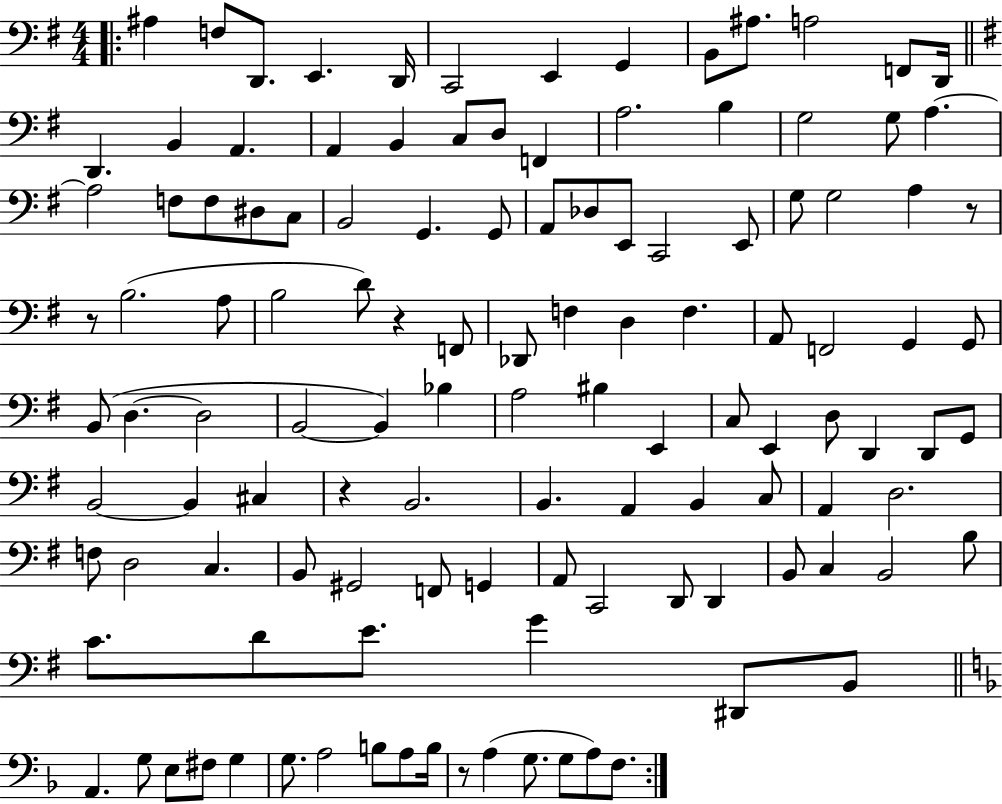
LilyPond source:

{
  \clef bass
  \numericTimeSignature
  \time 4/4
  \key g \major
  \repeat volta 2 { \bar ".|:" ais4 f8 d,8. e,4. d,16 | c,2 e,4 g,4 | b,8 ais8. a2 f,8 d,16 | \bar "||" \break \key g \major d,4. b,4 a,4. | a,4 b,4 c8 d8 f,4 | a2. b4 | g2 g8 a4.~ | \break a2 f8 f8 dis8 c8 | b,2 g,4. g,8 | a,8 des8 e,8 c,2 e,8 | g8 g2 a4 r8 | \break r8 b2.( a8 | b2 d'8) r4 f,8 | des,8 f4 d4 f4. | a,8 f,2 g,4 g,8 | \break b,8( d4.~ d2 | b,2~ b,4) bes4 | a2 bis4 e,4 | c8 e,4 d8 d,4 d,8 g,8 | \break b,2~ b,4 cis4 | r4 b,2. | b,4. a,4 b,4 c8 | a,4 d2. | \break f8 d2 c4. | b,8 gis,2 f,8 g,4 | a,8 c,2 d,8 d,4 | b,8 c4 b,2 b8 | \break c'8. d'8 e'8. g'4 dis,8 b,8 | \bar "||" \break \key d \minor a,4. g8 e8 fis8 g4 | g8. a2 b8 a8 b16 | r8 a4( g8. g8 a8) f8. | }
}